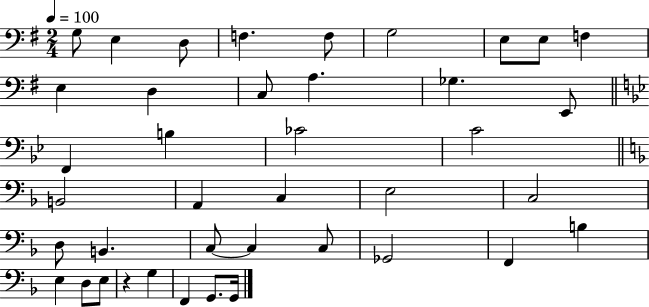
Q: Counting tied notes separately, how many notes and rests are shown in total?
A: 40